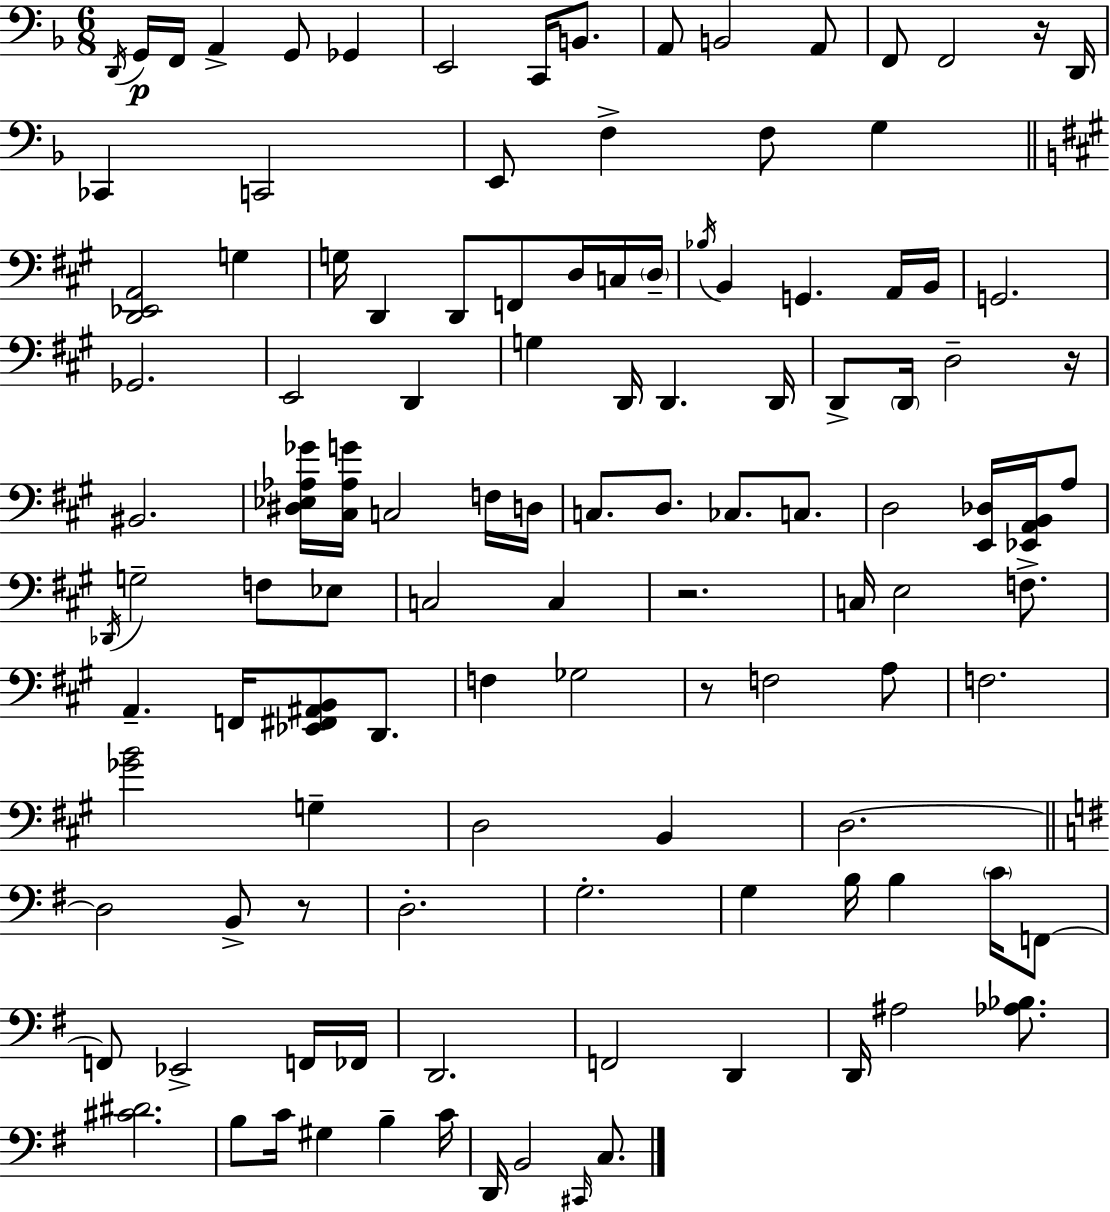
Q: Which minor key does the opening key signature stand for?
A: D minor